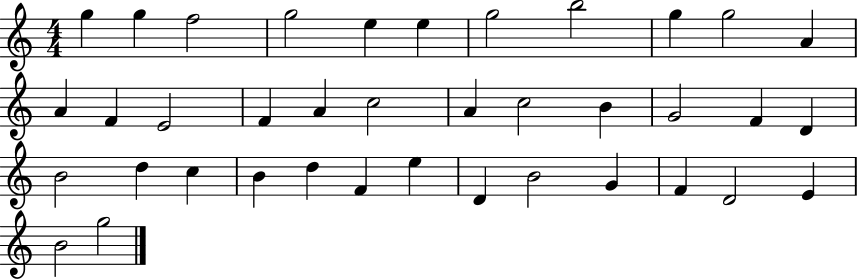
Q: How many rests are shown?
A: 0